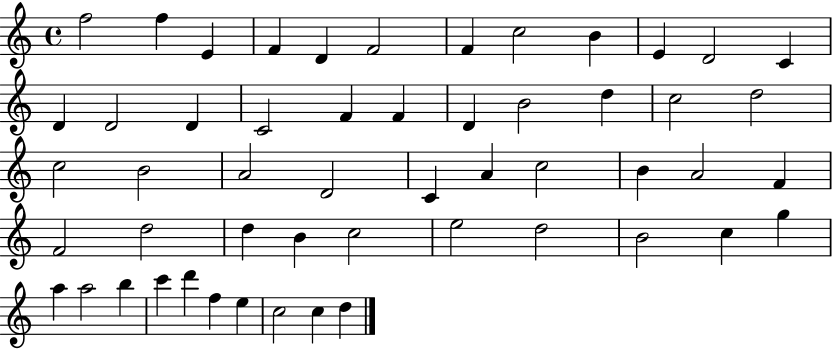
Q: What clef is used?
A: treble